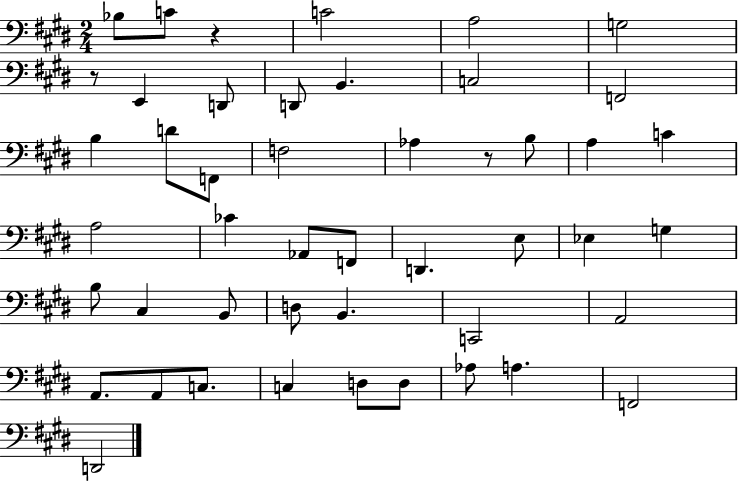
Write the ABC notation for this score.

X:1
T:
M:2/4
L:1/8
K:E clef=bass
_B, =C z2 | =C4 | A,4 | =G,4 |
z E,,2 =D,, | =D,, B,,3 | =C,4 | =F,,4 |
B,2 =D =F,, | =F,4 | _A,2 z B, | A,2 =C2 |
A,4 | _C2 _A,, =F,, | =D,,3 E, | _E,2 =G,2 |
B, C,2 B,, | =D, B,,3 | =C,,4 | A,,4 |
A,,3/2 A,, =C,3/2 | =C,2 =D, =D, | _A, =A,3 | =F,,4 |
=D,,4 |]